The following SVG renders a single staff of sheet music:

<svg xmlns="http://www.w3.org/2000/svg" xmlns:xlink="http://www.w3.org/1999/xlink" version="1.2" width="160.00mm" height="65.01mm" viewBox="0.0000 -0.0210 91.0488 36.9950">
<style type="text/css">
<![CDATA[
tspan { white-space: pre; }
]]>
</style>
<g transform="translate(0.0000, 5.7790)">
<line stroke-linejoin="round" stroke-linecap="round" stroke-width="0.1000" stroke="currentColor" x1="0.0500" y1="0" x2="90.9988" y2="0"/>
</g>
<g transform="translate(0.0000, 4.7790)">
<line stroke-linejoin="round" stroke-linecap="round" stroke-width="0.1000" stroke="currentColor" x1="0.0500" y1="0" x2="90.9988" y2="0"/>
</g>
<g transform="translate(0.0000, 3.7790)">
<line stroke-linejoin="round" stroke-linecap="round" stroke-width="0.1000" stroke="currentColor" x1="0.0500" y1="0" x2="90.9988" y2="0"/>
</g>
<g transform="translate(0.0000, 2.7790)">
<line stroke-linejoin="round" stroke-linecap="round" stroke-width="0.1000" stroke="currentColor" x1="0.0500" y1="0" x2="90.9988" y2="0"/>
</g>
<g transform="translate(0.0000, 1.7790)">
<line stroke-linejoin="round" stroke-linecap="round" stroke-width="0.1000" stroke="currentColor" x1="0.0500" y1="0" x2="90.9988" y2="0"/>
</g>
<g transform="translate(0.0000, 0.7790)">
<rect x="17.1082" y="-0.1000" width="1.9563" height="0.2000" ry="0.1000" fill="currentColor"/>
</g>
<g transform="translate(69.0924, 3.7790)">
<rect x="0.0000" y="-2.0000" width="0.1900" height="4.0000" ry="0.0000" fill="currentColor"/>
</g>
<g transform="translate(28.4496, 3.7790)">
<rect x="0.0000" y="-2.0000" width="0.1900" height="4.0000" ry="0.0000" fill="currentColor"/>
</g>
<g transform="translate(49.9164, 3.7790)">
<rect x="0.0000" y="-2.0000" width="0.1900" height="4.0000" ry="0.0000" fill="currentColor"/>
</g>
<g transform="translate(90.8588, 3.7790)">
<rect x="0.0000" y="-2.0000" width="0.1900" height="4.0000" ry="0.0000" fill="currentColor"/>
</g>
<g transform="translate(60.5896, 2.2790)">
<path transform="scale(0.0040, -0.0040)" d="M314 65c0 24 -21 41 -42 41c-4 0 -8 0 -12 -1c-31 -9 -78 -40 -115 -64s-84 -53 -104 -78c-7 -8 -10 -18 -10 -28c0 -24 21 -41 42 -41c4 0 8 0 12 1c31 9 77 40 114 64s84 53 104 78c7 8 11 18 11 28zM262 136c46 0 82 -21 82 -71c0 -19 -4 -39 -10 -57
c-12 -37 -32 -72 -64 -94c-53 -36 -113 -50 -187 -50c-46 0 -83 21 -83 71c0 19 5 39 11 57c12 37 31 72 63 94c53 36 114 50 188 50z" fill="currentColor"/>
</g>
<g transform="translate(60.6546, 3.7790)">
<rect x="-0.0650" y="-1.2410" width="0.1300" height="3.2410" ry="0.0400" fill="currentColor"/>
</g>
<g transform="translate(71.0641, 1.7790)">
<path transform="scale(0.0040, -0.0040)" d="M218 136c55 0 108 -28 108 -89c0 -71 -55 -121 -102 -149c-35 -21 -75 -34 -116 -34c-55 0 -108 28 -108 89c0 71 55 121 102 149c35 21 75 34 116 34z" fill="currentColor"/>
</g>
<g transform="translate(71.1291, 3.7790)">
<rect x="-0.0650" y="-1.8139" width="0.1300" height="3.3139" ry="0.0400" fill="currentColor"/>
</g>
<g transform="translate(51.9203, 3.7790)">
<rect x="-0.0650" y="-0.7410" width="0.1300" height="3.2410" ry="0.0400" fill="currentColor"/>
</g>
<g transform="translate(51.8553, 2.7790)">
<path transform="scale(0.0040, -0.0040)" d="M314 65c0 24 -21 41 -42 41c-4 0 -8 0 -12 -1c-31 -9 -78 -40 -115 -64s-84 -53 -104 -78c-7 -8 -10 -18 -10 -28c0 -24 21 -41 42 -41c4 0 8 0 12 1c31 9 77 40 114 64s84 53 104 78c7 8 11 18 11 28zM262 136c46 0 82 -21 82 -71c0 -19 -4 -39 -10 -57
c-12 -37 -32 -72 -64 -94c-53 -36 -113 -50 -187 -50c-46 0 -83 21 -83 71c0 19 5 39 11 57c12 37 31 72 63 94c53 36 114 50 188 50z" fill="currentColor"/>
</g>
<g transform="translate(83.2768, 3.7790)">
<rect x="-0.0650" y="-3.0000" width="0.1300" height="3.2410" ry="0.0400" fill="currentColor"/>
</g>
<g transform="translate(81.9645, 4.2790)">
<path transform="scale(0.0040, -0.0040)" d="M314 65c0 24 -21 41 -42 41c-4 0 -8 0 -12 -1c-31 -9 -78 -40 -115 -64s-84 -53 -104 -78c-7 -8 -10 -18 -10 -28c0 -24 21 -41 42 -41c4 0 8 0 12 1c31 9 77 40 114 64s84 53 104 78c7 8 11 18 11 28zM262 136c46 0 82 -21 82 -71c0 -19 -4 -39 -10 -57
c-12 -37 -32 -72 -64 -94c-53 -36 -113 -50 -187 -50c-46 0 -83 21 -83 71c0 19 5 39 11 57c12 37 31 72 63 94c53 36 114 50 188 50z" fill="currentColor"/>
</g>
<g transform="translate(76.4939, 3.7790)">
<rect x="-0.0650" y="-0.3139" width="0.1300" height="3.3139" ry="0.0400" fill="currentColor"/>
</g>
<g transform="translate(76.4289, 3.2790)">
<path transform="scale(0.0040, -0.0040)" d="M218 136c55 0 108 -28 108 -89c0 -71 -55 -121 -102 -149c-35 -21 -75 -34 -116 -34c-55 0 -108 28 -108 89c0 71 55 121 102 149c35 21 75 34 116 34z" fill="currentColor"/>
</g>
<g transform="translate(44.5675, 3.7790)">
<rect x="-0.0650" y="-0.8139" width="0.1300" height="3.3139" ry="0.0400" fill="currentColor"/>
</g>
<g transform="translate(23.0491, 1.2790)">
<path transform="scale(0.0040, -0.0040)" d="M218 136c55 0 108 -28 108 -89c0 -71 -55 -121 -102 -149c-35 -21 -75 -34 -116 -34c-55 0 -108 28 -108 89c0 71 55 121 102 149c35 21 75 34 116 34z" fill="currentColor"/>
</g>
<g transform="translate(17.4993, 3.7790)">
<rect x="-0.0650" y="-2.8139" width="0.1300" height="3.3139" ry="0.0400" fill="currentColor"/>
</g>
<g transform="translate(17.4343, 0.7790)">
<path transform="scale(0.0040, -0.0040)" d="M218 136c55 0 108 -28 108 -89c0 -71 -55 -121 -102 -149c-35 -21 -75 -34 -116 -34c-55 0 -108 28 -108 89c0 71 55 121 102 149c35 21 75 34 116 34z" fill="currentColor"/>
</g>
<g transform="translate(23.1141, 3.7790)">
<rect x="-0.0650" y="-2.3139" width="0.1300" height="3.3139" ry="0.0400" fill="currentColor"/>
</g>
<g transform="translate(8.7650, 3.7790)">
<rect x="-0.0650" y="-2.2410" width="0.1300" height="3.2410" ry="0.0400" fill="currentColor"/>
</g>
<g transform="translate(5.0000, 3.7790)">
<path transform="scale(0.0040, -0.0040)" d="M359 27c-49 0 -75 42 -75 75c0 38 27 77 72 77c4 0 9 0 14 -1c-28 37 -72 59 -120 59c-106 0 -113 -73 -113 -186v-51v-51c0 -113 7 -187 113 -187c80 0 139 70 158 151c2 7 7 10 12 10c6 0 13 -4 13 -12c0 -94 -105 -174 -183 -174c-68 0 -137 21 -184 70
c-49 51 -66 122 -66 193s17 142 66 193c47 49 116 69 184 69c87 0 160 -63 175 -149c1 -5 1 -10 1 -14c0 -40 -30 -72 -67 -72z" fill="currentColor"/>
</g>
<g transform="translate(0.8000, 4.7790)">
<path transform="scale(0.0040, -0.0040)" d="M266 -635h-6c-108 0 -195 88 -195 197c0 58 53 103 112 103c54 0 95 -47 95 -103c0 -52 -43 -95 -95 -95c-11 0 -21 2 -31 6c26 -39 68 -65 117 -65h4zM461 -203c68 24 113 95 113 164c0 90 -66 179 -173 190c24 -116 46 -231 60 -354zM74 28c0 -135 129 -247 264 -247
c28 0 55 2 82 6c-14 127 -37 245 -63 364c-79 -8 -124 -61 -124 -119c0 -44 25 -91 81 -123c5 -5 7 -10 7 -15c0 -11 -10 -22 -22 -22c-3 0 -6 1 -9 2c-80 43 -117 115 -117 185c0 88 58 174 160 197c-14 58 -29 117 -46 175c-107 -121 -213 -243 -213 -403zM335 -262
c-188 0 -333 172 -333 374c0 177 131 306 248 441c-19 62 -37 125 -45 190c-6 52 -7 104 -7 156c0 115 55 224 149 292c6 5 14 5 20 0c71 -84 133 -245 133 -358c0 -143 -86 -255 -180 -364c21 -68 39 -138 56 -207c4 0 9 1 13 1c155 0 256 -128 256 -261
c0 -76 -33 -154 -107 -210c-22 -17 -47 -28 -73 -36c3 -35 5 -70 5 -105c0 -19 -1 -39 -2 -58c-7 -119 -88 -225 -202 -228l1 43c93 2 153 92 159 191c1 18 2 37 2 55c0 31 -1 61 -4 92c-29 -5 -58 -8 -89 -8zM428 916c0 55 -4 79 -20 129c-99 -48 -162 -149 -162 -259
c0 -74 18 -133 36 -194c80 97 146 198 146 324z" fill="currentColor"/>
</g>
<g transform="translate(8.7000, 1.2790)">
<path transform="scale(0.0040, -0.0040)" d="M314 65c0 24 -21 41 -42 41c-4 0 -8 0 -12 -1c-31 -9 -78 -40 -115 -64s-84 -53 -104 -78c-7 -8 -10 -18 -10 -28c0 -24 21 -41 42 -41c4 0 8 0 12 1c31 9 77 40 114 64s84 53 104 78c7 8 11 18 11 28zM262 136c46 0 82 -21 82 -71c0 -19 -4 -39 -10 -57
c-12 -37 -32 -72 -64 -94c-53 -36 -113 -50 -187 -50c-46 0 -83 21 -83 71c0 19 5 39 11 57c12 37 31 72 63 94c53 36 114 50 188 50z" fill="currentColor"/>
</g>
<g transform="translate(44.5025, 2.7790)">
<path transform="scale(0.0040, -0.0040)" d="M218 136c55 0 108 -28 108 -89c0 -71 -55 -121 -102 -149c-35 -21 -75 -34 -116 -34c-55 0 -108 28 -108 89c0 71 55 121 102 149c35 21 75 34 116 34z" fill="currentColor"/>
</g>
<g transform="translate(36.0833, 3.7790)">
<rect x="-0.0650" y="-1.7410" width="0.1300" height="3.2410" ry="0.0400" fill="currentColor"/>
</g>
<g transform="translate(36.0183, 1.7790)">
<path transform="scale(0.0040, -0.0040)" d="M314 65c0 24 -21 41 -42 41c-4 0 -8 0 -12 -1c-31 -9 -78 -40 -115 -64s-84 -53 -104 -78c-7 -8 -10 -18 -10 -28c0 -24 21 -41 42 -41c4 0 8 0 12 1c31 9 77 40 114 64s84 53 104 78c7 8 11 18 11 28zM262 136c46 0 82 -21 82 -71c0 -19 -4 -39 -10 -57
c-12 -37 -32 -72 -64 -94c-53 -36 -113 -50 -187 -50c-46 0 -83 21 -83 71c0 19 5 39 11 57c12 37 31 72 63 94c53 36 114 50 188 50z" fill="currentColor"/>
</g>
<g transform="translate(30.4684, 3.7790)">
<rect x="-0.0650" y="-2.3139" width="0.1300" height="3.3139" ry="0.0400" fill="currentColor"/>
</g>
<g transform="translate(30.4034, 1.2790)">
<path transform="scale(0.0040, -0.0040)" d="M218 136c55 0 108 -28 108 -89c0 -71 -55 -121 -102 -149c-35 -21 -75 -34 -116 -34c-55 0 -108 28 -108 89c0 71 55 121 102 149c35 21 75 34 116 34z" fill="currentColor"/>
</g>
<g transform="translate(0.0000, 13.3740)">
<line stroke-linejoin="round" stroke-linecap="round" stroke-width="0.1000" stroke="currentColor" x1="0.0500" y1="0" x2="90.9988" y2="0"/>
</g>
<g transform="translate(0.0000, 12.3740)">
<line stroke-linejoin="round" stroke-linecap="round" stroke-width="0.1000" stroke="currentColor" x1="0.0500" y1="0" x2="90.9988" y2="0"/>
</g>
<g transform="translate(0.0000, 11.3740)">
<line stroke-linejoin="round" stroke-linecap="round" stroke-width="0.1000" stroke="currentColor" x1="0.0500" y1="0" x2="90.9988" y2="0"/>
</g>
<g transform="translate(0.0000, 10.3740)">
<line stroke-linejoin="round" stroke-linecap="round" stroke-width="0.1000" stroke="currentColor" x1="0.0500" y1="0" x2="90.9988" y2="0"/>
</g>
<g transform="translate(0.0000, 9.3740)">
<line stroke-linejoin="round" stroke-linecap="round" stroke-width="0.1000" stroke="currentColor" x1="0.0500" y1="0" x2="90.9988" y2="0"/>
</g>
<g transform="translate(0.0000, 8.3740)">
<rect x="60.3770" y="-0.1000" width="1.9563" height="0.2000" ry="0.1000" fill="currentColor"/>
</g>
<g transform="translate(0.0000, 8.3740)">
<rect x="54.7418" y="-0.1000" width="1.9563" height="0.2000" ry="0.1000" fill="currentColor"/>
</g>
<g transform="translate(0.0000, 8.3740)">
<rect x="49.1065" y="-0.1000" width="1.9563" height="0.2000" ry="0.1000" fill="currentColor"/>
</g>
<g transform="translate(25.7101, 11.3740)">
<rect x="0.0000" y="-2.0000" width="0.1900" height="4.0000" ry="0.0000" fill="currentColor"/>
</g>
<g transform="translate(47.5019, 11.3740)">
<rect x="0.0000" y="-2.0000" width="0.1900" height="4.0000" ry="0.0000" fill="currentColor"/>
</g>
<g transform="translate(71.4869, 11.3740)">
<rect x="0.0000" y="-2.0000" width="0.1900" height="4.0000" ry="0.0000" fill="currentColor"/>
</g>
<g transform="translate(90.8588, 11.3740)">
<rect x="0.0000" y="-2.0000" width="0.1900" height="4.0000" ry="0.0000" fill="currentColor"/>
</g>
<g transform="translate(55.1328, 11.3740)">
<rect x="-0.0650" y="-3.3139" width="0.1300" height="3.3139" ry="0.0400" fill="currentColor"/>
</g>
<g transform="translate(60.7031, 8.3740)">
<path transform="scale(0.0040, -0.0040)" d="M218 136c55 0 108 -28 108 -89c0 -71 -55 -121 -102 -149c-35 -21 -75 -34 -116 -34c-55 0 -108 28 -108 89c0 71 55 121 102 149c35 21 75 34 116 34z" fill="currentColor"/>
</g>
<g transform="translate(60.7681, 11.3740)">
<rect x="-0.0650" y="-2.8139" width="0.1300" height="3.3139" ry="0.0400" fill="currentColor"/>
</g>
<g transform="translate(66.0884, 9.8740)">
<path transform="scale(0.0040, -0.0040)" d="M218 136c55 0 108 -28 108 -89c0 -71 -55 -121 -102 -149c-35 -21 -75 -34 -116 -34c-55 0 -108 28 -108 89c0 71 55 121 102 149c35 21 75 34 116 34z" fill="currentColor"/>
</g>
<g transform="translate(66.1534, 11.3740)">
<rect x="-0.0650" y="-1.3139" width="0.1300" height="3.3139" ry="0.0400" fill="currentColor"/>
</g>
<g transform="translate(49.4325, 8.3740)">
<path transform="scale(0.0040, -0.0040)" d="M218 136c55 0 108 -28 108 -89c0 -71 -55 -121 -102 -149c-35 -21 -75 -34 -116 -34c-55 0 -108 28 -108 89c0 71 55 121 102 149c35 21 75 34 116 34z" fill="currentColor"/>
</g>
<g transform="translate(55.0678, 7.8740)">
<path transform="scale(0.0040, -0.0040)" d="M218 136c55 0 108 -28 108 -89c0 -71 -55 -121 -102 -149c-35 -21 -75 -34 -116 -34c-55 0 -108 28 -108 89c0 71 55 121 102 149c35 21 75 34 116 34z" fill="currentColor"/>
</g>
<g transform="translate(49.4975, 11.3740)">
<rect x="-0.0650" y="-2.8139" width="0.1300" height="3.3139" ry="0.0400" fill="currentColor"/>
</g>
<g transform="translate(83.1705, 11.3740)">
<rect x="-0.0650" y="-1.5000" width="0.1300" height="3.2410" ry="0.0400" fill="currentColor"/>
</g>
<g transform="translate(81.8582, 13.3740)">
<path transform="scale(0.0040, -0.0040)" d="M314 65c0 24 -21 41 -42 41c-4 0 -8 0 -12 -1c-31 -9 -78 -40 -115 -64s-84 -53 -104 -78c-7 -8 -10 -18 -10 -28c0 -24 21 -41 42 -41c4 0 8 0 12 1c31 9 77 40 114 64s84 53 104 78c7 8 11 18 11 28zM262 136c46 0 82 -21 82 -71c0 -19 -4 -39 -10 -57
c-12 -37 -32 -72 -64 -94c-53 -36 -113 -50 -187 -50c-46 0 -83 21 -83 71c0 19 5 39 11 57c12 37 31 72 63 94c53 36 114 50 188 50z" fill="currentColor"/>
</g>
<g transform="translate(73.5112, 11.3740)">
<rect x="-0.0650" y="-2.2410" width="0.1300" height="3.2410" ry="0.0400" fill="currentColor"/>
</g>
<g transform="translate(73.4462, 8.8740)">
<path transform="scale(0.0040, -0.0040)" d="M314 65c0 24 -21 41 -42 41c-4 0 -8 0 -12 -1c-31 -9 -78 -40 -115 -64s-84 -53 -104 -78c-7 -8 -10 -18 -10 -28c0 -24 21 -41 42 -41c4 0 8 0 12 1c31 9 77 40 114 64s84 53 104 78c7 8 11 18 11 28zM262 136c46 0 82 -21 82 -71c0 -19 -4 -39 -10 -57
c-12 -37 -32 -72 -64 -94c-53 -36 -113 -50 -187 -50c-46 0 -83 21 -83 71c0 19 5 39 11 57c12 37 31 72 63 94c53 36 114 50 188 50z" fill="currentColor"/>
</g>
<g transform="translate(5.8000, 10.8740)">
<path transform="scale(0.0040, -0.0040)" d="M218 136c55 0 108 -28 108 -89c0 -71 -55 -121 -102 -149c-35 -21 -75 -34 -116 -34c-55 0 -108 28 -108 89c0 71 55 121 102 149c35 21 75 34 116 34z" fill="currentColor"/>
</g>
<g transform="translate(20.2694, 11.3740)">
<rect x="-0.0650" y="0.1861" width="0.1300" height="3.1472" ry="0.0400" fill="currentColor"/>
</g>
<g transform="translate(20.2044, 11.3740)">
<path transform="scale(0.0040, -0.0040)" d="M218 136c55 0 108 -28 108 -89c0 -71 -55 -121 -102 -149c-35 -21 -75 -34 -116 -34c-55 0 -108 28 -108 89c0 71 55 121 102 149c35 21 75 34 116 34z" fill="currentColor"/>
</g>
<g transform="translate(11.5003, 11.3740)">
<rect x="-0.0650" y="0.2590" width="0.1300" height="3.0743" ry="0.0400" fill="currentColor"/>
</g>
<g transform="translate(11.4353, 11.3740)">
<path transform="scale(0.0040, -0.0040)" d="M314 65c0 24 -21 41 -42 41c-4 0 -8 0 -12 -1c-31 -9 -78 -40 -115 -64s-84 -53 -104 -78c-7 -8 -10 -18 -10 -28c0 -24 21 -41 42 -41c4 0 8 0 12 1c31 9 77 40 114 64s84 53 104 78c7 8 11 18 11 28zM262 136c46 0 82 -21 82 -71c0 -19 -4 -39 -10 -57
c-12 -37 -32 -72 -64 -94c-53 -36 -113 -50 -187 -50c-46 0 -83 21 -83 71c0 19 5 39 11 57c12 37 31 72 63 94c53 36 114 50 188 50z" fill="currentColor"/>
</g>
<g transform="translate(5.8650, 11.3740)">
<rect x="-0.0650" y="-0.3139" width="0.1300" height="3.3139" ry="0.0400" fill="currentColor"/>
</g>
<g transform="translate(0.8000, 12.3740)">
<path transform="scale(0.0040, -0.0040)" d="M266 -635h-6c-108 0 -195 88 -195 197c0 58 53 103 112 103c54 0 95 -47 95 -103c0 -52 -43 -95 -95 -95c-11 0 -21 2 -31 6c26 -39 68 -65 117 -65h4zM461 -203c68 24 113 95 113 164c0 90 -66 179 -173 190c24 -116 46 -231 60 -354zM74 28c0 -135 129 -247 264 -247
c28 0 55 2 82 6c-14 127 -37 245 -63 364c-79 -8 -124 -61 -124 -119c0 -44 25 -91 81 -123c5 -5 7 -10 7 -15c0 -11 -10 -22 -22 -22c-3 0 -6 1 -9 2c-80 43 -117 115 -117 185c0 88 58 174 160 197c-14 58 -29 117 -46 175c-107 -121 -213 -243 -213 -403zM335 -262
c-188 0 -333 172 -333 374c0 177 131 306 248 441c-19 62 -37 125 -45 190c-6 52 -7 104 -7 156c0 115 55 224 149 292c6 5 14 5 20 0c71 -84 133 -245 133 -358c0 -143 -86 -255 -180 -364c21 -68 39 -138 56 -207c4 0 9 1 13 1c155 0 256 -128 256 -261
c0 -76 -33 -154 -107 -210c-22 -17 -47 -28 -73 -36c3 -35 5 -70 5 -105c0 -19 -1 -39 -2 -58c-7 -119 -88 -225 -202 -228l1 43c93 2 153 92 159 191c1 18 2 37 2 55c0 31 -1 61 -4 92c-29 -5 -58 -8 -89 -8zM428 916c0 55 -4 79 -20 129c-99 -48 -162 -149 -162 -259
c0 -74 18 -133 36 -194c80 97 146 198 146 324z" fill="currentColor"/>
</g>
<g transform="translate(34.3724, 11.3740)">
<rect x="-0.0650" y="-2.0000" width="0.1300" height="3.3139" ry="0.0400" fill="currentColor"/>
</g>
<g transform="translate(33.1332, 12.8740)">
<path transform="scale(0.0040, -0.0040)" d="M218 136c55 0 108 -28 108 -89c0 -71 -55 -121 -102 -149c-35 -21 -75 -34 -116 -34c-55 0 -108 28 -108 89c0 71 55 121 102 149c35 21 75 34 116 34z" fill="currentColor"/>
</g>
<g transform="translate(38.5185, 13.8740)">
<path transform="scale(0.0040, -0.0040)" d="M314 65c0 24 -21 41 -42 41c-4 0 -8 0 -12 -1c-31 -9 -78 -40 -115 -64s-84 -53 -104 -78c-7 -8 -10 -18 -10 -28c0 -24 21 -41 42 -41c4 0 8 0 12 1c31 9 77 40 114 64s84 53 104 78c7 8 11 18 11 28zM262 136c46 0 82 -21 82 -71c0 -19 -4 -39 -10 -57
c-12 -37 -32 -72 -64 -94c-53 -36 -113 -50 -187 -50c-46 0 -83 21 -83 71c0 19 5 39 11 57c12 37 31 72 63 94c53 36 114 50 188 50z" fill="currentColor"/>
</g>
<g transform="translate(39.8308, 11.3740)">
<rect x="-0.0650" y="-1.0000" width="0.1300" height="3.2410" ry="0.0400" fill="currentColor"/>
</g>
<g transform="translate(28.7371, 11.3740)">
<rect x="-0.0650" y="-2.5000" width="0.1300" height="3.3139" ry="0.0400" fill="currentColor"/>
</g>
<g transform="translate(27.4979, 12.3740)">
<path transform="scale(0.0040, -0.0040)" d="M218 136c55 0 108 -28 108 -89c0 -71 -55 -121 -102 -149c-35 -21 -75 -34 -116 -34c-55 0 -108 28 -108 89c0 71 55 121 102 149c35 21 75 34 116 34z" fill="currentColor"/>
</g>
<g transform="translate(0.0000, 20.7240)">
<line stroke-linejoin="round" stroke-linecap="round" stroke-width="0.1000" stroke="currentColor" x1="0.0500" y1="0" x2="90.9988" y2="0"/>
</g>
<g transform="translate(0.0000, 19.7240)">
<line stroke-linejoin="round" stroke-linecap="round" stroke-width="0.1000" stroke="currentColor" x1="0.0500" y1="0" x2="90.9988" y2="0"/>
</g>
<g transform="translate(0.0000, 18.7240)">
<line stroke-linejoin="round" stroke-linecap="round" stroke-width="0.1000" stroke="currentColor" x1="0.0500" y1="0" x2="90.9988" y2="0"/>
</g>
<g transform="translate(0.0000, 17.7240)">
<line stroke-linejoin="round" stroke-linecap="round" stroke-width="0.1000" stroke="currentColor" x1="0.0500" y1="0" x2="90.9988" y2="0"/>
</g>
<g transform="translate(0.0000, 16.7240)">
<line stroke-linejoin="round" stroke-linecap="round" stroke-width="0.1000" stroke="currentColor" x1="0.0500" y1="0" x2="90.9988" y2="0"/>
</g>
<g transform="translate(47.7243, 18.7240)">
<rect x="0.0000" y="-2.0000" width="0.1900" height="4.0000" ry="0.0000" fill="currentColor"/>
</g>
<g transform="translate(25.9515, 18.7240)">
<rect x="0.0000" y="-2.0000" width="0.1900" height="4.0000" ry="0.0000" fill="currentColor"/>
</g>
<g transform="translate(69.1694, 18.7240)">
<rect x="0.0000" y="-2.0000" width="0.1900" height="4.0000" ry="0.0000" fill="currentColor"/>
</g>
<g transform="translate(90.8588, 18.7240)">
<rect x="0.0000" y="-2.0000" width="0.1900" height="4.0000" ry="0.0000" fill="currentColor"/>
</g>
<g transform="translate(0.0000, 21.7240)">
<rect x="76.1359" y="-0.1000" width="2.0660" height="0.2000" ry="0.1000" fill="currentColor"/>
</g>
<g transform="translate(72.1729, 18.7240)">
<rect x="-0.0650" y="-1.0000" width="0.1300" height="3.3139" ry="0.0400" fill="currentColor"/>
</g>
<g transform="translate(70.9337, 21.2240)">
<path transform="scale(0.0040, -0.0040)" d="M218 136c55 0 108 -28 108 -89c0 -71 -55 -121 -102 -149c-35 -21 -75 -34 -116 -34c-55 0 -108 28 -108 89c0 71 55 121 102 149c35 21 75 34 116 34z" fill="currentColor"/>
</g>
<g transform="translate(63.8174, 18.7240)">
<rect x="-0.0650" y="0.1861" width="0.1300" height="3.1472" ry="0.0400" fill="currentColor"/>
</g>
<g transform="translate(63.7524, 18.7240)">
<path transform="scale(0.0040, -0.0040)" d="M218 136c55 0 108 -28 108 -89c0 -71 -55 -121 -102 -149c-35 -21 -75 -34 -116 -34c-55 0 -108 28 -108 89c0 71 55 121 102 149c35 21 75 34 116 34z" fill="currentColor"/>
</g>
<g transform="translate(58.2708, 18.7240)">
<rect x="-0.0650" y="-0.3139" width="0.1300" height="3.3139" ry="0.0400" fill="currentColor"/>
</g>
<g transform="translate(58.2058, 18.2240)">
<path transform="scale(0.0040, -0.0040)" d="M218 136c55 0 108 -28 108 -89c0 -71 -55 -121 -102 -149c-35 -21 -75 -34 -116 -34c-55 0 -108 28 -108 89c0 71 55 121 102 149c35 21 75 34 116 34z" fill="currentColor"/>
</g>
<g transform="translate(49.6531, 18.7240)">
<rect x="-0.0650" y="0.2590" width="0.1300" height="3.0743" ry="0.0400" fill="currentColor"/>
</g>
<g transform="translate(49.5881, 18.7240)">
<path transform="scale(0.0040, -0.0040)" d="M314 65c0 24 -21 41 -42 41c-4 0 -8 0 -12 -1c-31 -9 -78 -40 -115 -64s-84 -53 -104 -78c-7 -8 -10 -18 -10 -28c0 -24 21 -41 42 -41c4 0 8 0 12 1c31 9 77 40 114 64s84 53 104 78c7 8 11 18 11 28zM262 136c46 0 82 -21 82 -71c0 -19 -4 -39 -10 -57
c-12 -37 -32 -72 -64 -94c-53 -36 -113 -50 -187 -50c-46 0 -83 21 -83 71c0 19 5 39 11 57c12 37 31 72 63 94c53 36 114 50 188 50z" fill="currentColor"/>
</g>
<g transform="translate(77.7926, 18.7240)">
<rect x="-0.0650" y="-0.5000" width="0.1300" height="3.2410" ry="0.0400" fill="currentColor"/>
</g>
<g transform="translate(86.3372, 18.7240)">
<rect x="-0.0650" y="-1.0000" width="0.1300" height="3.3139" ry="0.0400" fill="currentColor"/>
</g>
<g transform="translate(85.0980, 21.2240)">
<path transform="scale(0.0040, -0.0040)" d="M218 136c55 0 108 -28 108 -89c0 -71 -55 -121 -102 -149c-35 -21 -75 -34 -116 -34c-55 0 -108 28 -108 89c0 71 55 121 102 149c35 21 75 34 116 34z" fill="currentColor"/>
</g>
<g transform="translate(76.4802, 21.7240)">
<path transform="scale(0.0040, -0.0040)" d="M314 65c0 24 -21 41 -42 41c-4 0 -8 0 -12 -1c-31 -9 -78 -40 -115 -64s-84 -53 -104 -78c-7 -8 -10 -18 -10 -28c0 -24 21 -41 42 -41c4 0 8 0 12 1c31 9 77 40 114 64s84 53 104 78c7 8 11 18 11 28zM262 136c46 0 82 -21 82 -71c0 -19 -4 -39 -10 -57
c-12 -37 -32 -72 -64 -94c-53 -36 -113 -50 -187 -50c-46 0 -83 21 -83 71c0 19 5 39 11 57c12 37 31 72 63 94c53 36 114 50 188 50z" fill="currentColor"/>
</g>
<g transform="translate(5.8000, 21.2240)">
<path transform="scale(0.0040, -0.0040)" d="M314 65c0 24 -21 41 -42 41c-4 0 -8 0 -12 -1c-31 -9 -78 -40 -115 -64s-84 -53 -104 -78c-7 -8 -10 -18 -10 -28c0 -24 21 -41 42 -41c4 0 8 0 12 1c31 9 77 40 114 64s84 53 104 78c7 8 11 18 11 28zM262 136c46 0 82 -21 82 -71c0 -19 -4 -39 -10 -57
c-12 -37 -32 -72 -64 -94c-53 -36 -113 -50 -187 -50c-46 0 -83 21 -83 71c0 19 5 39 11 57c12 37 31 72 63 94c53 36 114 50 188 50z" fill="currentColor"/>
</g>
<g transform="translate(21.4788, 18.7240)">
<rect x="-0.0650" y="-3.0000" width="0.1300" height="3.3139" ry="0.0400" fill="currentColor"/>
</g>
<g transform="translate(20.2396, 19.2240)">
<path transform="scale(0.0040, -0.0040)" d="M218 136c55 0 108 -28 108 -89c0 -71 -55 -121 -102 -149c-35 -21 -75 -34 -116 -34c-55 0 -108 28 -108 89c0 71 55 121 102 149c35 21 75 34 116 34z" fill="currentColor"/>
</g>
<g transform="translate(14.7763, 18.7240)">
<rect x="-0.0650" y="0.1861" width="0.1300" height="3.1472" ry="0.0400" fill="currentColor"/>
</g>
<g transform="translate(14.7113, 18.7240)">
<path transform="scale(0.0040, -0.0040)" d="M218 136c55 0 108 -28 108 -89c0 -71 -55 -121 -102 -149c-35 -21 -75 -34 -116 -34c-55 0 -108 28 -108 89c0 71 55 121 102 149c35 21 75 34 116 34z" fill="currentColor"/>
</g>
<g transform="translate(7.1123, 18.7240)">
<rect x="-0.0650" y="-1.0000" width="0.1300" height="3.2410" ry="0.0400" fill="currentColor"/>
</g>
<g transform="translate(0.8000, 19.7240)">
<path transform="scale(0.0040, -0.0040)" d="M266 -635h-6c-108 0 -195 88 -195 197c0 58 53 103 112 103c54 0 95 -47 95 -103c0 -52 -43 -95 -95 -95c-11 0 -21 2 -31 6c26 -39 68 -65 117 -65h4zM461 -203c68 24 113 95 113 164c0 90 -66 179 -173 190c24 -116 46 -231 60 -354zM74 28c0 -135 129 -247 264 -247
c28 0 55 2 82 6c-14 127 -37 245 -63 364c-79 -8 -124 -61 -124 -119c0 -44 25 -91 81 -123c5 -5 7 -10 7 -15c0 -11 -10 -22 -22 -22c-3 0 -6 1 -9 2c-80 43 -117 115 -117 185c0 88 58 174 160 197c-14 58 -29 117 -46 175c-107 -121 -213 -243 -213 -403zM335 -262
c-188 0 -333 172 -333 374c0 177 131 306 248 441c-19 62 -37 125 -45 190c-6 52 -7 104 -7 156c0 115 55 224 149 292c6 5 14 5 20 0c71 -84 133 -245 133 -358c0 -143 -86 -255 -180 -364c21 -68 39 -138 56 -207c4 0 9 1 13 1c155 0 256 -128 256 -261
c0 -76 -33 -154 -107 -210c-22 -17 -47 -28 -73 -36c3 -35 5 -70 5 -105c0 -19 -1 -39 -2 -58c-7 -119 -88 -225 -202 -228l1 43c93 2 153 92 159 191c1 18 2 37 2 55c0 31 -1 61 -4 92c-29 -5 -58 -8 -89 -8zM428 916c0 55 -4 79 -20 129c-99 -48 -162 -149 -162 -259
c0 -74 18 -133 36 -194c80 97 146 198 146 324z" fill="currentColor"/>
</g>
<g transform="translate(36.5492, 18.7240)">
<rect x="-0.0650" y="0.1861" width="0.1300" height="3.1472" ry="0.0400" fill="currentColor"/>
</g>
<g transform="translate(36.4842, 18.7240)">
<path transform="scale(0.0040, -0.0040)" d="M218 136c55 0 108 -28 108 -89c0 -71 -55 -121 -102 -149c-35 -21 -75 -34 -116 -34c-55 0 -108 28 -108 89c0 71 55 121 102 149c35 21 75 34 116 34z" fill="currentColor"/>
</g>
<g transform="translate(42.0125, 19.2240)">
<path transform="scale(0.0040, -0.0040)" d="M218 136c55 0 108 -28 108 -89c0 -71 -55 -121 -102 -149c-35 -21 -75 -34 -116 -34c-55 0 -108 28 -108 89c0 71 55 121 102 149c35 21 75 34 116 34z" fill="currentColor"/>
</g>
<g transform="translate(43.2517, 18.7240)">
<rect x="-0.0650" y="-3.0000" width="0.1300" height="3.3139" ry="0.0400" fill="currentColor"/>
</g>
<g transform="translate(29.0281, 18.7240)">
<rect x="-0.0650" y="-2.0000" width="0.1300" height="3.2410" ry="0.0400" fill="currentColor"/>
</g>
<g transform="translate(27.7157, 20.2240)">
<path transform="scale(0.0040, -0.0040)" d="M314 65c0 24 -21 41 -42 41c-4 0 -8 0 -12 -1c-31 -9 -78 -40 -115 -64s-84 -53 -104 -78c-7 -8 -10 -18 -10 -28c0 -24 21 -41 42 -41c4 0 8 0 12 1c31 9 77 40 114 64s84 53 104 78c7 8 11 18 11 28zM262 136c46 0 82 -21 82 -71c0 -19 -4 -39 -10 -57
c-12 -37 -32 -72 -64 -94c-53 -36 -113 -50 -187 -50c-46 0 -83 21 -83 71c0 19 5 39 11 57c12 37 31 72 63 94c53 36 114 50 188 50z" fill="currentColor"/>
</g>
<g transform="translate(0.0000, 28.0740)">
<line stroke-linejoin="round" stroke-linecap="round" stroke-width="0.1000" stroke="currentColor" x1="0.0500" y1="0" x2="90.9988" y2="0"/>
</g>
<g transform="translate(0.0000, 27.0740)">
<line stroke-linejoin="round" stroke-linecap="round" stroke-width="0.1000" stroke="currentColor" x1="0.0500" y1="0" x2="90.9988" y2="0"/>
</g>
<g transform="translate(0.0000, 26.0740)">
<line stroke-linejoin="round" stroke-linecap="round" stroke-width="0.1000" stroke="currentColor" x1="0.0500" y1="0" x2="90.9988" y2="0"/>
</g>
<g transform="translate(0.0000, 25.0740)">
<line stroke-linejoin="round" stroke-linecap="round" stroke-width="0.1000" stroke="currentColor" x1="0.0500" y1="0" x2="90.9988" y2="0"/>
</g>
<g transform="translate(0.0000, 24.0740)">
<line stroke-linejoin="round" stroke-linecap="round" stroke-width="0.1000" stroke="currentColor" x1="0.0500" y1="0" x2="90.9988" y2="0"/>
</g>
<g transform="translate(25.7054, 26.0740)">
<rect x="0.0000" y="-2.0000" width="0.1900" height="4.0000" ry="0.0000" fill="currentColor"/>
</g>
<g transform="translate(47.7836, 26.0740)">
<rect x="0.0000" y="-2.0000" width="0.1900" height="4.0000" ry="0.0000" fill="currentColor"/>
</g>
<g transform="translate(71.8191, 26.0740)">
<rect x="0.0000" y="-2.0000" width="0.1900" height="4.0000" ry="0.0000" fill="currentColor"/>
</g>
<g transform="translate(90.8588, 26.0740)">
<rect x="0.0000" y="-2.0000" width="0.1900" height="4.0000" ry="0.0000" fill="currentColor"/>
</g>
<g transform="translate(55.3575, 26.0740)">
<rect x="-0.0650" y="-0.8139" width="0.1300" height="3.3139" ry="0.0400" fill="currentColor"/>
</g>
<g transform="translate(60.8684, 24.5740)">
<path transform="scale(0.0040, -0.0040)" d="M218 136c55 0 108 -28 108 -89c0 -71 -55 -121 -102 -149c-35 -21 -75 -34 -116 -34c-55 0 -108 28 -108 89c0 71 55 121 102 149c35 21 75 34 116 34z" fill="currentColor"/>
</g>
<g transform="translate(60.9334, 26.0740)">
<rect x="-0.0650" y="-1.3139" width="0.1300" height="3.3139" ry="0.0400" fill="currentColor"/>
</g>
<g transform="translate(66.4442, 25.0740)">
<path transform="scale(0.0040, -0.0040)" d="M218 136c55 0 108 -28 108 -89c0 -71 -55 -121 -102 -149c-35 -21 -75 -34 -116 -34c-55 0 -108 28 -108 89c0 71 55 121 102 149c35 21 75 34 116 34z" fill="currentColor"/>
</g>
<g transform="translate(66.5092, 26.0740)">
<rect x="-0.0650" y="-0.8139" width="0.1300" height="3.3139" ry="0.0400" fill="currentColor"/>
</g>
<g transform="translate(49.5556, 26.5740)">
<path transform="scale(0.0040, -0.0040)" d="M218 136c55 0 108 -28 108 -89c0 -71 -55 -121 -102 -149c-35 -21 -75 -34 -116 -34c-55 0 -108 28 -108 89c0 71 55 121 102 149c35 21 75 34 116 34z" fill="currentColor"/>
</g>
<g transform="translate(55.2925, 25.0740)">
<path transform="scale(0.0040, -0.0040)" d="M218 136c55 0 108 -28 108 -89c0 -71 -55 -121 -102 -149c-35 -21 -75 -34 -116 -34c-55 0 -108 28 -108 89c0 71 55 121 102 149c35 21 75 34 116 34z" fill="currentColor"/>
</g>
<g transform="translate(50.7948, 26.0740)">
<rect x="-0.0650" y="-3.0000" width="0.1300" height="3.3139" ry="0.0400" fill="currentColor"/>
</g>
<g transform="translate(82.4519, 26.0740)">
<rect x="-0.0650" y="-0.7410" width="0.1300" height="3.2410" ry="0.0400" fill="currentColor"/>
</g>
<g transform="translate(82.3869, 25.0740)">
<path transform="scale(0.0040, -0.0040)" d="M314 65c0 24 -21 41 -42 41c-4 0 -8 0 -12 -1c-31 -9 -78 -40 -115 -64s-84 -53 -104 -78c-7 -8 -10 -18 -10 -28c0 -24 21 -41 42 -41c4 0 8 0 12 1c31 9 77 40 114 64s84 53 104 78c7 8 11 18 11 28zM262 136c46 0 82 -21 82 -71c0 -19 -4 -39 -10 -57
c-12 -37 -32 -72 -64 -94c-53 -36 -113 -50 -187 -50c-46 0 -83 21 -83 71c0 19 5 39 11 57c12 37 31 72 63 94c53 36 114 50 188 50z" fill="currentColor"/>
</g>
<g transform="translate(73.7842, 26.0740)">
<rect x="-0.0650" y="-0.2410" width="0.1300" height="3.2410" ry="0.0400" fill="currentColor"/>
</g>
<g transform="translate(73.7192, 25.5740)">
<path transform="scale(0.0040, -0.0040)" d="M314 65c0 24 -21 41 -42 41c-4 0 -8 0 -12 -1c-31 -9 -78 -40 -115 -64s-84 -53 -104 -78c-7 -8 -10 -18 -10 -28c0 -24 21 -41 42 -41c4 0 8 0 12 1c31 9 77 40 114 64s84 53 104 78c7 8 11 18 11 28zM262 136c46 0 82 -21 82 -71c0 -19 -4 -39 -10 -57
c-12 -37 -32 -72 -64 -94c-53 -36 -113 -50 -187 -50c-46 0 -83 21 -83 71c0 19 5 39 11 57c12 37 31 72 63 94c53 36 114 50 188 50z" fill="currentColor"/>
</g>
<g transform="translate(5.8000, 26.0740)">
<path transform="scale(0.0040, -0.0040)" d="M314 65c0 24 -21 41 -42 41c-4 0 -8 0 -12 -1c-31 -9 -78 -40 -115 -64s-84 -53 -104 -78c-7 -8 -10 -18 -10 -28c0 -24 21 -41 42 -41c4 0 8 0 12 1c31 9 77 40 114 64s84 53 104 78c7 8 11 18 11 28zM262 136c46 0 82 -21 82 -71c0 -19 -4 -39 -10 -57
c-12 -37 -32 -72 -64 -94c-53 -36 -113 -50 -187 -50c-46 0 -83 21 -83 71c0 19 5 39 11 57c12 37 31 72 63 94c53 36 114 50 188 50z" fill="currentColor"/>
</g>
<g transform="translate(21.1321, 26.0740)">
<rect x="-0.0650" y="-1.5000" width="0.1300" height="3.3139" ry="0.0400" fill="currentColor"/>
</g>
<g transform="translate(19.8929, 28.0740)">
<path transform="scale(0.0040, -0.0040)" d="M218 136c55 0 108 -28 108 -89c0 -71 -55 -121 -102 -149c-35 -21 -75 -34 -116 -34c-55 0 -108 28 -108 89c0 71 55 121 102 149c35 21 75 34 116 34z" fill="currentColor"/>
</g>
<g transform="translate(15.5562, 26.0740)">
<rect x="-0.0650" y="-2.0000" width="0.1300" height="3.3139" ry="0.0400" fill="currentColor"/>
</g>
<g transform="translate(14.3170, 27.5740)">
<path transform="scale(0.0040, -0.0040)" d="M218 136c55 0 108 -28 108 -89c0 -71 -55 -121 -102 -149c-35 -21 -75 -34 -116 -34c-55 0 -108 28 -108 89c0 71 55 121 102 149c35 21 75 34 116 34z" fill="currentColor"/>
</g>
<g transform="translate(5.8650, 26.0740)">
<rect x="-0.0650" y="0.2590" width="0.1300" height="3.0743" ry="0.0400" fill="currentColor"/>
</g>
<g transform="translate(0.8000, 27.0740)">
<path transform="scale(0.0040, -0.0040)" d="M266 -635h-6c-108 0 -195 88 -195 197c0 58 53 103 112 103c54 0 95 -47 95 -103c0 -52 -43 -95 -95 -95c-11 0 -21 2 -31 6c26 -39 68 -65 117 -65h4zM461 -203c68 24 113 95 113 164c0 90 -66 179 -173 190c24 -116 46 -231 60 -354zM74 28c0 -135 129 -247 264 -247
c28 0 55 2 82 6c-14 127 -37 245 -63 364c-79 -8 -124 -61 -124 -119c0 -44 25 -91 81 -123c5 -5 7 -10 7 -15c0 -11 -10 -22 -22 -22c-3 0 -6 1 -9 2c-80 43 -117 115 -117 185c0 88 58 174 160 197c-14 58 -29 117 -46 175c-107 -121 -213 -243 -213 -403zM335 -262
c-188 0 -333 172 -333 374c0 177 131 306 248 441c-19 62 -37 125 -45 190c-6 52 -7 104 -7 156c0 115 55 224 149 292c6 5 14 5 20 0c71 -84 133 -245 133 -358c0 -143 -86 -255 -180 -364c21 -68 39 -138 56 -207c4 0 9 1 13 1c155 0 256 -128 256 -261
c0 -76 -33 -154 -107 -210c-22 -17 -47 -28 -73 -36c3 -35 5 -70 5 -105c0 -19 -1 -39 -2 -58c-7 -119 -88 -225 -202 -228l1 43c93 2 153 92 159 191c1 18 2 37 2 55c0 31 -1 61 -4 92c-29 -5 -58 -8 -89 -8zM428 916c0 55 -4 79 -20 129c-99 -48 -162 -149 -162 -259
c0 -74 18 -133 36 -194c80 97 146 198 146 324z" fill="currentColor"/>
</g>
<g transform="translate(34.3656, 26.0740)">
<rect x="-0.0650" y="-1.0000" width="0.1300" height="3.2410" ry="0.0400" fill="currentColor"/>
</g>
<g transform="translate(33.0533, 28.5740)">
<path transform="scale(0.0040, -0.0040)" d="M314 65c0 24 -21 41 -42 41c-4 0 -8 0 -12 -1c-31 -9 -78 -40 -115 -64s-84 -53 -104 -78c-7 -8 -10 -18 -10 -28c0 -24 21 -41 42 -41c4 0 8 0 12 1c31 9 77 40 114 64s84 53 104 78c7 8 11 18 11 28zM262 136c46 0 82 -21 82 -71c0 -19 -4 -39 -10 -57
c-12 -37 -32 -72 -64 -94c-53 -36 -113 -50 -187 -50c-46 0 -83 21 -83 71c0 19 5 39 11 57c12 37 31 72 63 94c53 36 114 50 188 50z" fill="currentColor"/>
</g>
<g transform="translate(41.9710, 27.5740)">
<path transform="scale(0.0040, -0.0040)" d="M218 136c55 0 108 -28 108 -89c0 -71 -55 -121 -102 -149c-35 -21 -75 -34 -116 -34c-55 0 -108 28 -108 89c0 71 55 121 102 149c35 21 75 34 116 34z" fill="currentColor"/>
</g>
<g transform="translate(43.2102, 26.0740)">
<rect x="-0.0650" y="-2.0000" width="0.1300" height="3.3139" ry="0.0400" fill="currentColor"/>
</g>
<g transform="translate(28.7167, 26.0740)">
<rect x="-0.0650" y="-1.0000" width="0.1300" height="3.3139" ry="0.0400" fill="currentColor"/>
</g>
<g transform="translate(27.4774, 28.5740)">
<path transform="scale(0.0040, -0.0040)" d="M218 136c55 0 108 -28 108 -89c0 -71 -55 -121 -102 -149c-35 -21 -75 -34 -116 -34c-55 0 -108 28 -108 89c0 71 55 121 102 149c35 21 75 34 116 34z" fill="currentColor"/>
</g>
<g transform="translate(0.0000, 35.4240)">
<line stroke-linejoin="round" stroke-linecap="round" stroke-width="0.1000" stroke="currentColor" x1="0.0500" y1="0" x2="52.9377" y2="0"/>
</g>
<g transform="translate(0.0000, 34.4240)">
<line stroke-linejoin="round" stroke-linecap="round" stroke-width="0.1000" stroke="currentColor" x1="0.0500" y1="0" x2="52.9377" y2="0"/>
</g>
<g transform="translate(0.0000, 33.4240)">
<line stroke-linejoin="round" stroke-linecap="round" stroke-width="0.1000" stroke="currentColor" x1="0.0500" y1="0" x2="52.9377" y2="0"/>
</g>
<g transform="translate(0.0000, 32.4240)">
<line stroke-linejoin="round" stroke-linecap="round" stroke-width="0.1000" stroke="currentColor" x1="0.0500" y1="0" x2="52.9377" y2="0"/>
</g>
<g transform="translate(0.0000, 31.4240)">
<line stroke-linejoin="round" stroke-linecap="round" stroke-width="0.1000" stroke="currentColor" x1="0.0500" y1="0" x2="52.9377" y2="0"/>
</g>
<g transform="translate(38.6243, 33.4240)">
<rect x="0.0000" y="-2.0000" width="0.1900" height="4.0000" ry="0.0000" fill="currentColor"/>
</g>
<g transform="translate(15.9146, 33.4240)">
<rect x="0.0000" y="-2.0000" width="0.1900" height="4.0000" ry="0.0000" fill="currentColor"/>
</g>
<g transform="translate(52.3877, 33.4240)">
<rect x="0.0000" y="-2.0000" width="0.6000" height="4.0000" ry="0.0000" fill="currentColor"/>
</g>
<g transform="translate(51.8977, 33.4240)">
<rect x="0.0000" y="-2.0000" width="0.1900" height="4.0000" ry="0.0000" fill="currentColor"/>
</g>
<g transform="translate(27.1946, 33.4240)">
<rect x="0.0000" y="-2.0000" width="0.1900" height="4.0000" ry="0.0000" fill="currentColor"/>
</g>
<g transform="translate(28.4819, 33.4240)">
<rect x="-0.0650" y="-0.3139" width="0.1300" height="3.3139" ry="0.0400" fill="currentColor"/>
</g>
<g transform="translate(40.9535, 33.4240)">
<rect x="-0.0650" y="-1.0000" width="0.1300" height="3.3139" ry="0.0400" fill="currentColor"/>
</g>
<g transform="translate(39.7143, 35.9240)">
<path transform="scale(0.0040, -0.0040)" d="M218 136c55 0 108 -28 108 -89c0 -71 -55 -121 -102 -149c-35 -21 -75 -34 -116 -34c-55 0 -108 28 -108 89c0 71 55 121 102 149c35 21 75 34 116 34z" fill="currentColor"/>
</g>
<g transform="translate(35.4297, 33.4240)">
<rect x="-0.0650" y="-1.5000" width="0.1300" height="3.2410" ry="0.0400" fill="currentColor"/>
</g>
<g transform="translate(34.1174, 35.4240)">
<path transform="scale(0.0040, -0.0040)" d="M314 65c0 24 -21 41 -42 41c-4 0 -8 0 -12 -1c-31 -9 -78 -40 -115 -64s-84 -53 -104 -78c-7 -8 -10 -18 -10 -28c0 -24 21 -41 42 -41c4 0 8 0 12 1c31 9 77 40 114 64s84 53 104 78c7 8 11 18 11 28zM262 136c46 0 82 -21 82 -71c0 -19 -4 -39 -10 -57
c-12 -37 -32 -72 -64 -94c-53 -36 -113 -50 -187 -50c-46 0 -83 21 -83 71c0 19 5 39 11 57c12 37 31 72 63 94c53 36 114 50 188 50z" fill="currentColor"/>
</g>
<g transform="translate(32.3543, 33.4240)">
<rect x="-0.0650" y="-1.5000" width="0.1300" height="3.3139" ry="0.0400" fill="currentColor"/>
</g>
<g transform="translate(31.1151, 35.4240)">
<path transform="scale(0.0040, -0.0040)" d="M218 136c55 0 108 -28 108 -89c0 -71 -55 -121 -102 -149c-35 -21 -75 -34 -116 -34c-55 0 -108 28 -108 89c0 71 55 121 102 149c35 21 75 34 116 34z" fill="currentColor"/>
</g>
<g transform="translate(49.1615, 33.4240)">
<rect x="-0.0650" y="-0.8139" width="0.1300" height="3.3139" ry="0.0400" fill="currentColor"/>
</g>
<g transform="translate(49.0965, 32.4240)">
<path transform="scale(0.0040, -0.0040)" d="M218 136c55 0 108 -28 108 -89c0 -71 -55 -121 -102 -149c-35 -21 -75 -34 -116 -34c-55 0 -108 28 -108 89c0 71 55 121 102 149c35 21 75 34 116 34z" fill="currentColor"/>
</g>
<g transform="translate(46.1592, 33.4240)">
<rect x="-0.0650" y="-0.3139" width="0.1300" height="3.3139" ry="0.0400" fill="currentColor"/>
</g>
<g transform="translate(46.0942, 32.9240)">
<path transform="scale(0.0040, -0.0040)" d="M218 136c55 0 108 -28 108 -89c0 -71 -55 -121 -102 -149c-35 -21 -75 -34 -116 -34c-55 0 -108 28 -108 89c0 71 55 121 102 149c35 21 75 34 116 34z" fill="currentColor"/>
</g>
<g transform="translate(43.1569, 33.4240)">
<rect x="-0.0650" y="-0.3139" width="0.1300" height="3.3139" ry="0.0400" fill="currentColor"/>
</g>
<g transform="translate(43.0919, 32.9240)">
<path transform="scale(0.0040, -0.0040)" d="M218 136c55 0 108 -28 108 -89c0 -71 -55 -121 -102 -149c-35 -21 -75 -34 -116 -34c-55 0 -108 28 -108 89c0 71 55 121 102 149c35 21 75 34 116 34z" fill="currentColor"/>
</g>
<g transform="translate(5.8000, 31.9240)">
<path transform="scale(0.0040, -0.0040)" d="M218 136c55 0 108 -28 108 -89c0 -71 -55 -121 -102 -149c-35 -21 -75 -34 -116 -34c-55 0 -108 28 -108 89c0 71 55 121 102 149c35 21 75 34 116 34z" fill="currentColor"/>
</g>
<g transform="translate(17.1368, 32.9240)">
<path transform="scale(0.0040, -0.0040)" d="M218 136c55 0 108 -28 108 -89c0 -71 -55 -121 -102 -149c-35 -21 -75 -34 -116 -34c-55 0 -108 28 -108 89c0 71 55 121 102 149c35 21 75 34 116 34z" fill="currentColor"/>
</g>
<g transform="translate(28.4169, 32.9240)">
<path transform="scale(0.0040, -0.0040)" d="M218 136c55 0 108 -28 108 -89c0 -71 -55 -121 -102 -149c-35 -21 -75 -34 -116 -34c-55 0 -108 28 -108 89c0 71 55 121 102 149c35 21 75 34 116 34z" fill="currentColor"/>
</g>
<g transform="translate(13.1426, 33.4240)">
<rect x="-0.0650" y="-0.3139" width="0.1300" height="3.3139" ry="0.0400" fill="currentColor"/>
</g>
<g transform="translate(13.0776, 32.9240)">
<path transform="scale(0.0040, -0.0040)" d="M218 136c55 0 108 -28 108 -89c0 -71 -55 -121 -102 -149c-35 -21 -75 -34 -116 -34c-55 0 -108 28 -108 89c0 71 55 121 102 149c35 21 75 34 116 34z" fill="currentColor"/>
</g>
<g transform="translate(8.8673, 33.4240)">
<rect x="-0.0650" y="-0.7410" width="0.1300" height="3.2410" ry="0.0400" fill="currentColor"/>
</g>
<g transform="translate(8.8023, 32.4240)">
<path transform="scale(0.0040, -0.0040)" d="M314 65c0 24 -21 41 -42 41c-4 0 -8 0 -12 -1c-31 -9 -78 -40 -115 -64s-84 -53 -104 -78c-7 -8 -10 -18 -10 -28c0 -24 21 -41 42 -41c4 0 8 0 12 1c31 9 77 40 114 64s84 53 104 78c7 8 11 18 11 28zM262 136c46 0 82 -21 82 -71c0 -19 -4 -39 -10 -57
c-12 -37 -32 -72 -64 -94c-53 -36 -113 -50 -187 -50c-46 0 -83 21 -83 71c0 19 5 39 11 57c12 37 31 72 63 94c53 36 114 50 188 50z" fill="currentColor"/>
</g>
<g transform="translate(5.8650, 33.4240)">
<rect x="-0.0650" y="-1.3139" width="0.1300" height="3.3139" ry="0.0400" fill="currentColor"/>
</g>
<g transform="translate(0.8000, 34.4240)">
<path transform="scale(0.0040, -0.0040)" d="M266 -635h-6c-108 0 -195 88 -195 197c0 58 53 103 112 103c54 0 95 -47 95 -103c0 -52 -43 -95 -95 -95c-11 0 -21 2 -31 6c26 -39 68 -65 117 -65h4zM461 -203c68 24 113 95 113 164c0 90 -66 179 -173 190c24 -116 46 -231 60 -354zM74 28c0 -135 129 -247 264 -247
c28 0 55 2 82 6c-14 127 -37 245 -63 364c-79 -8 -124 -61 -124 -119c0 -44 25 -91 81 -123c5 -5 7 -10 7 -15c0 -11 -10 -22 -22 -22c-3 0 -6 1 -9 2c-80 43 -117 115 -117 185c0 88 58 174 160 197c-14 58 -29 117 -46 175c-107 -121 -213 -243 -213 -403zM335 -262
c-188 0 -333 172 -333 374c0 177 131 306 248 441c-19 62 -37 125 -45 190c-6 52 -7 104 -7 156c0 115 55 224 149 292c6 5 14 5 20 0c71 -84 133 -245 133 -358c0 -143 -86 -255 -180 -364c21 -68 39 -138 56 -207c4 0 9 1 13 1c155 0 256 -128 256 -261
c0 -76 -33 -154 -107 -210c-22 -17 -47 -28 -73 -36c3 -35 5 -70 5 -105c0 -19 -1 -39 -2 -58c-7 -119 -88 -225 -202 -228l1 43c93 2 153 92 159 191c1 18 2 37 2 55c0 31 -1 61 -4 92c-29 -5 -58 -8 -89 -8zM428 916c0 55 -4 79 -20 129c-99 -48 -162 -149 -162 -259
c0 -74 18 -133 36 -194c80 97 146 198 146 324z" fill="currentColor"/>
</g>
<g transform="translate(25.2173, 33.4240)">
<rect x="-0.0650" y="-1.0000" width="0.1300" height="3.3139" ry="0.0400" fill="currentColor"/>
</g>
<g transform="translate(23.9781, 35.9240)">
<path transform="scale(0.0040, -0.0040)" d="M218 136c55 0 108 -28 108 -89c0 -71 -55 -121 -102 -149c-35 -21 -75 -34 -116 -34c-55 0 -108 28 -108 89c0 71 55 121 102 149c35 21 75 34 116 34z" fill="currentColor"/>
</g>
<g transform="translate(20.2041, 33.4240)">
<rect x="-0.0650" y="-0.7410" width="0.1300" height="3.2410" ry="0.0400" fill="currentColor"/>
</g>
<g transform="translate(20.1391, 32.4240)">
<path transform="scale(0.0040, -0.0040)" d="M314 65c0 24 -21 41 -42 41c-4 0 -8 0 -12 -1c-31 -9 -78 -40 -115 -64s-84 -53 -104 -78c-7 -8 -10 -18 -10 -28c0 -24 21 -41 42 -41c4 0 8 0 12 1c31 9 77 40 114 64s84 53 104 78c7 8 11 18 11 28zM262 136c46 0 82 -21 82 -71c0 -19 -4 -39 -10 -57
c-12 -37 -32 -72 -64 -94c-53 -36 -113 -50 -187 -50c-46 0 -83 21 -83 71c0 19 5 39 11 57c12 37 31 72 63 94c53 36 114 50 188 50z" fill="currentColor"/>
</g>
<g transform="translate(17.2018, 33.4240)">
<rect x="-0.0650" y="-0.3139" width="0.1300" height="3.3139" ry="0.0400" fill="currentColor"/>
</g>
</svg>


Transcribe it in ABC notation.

X:1
T:
M:C
L:1/8
K:C
g4 a2 g2 | g2 f4 d2 | d4 e4 | f2 c2 A4 |
c2 B4 B2 | G2 F2 D4 | a2 b2 a2 e2 | g4 E4 |
D4 B2 A2 | F4 B2 A2 | B4 c2 B2 | D2 C4 D2 |
B4 F2 E2 | D2 D4 F2 | A2 d2 e2 d2 | c4 d4 |
e2 d4 c2 | c2 d4 D2 | c2 E2 E4 | D2 c2 c2 d2 |]